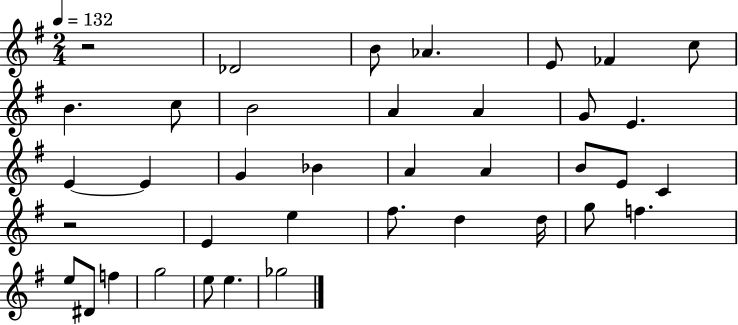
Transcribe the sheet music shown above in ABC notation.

X:1
T:
M:2/4
L:1/8
Q:1/4=132
K:G
z4 | _D4 | B _A3 | E _F2 c |
B3 c | B4 | A2 A2 | G E3 |
E2- E2 | G2 _B2 | A2 A2 | B E C2 |
z4 | E2 e2 | f3/2 d2 d/2 | g =f3 |
e ^D =f2 | g4 | e e3 | _g4 |]